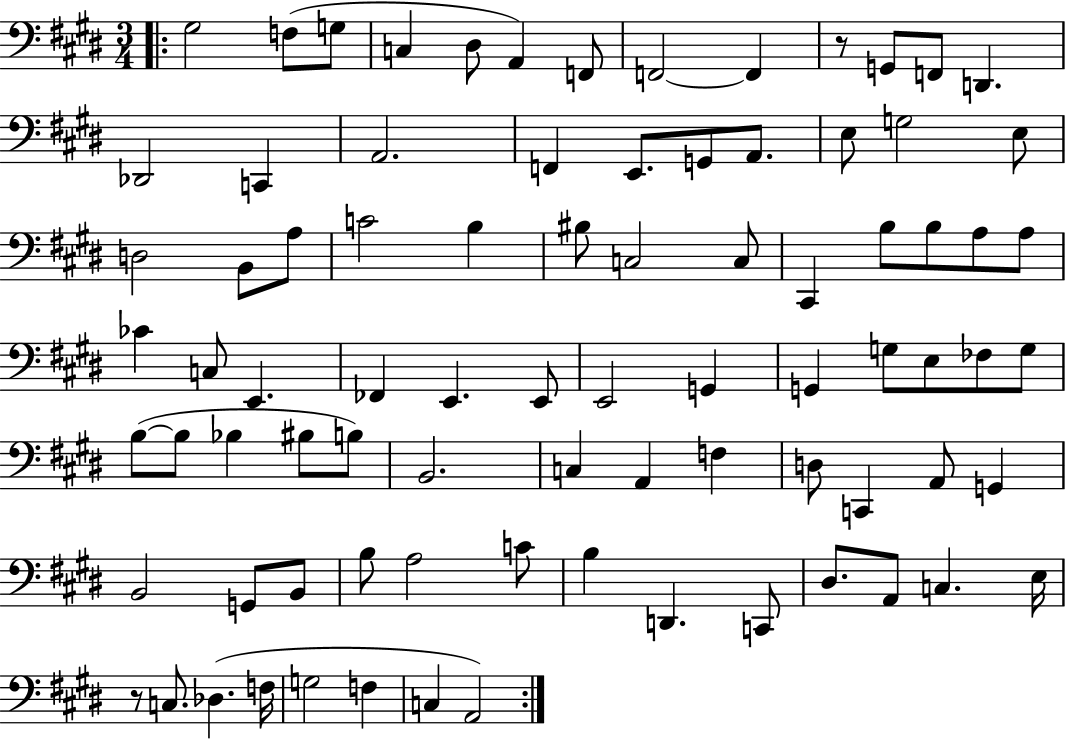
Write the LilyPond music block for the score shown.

{
  \clef bass
  \numericTimeSignature
  \time 3/4
  \key e \major
  \repeat volta 2 { \bar ".|:" gis2 f8( g8 | c4 dis8 a,4) f,8 | f,2~ f,4 | r8 g,8 f,8 d,4. | \break des,2 c,4 | a,2. | f,4 e,8. g,8 a,8. | e8 g2 e8 | \break d2 b,8 a8 | c'2 b4 | bis8 c2 c8 | cis,4 b8 b8 a8 a8 | \break ces'4 c8 e,4. | fes,4 e,4. e,8 | e,2 g,4 | g,4 g8 e8 fes8 g8 | \break b8~( b8 bes4 bis8 b8) | b,2. | c4 a,4 f4 | d8 c,4 a,8 g,4 | \break b,2 g,8 b,8 | b8 a2 c'8 | b4 d,4. c,8 | dis8. a,8 c4. e16 | \break r8 c8. des4.( f16 | g2 f4 | c4 a,2) | }
}